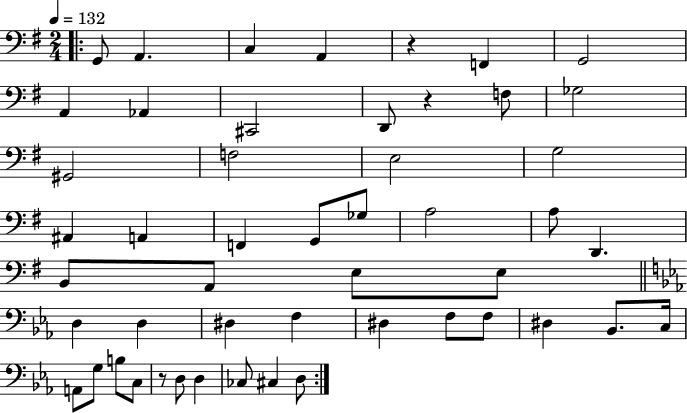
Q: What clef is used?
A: bass